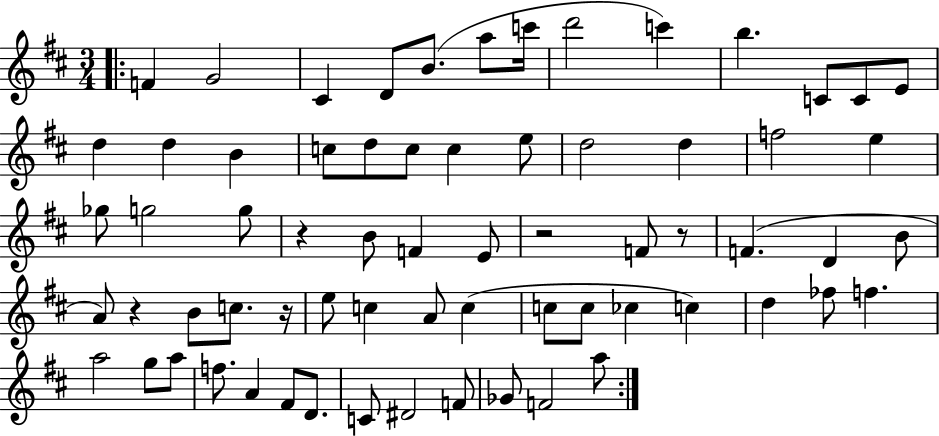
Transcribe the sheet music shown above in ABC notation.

X:1
T:
M:3/4
L:1/8
K:D
|: =F2 G4 | C2 D (B3/2 a =c'/2 | d'4 =c'2) | b3 =C =C E |
d2 d2 B2 | =c d =c =c2 e | d4 d2 | =f4 e2 |
_g =g4 =g | z2 B =F2 E | z4 =F z | (=F3 D2 B |
A) z2 B =c3/2 z/2 | e =c2 A (=c2 | =c =c _c2 =c2) | d2 _f =f3 |
a4 g a | =f3/2 A2 ^F D3/2 | =C ^D4 =F | _G =F4 a :|